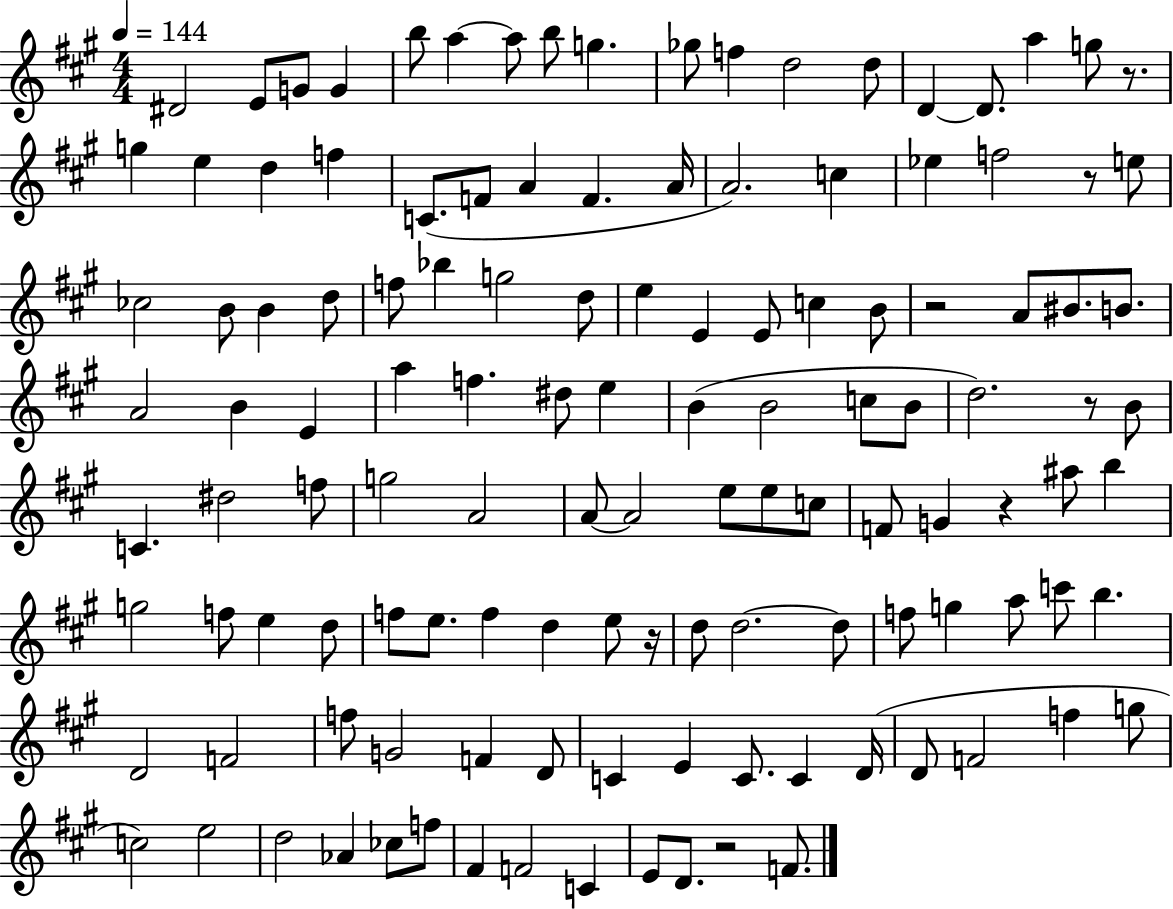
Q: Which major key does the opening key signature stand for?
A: A major